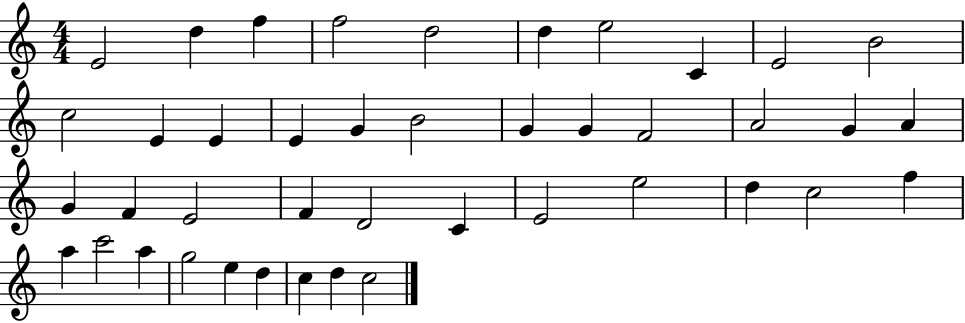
{
  \clef treble
  \numericTimeSignature
  \time 4/4
  \key c \major
  e'2 d''4 f''4 | f''2 d''2 | d''4 e''2 c'4 | e'2 b'2 | \break c''2 e'4 e'4 | e'4 g'4 b'2 | g'4 g'4 f'2 | a'2 g'4 a'4 | \break g'4 f'4 e'2 | f'4 d'2 c'4 | e'2 e''2 | d''4 c''2 f''4 | \break a''4 c'''2 a''4 | g''2 e''4 d''4 | c''4 d''4 c''2 | \bar "|."
}